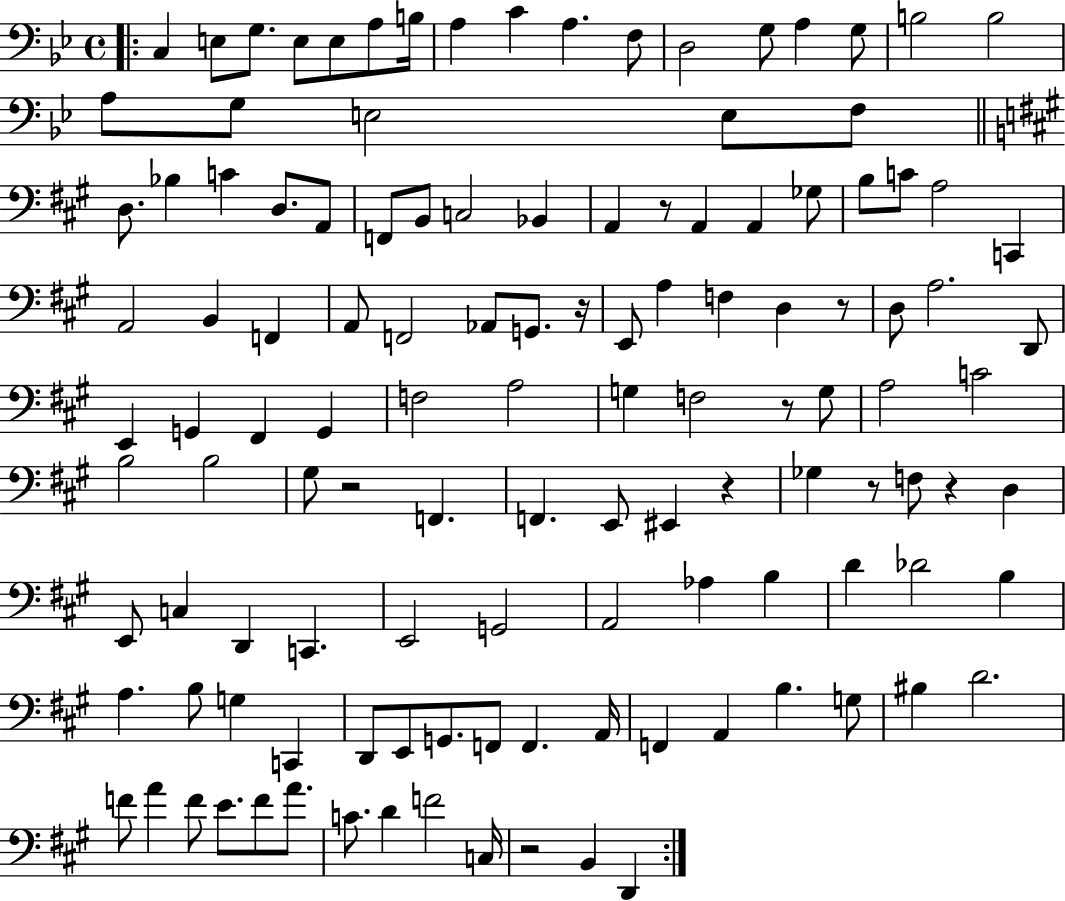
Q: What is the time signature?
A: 4/4